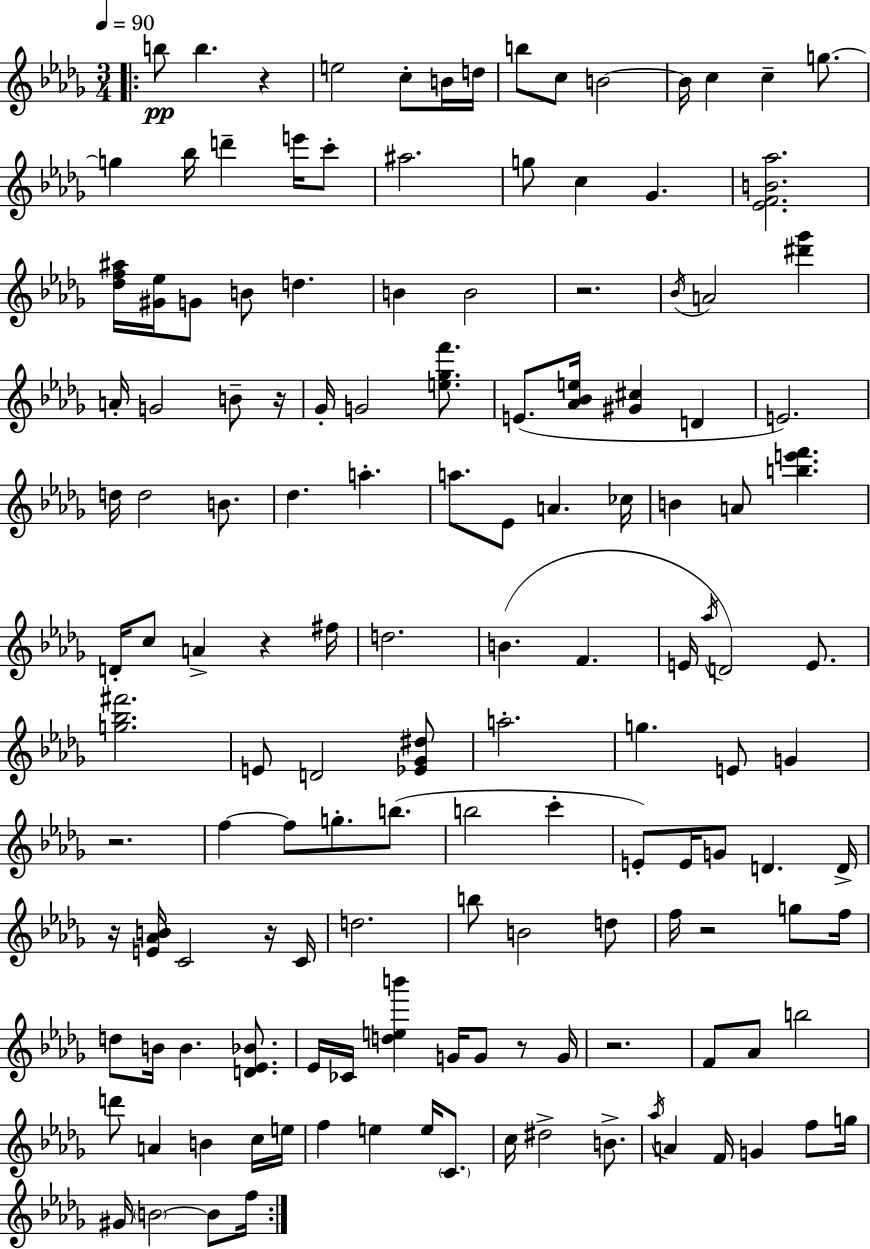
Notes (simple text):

B5/e B5/q. R/q E5/h C5/e B4/s D5/s B5/e C5/e B4/h B4/s C5/q C5/q G5/e. G5/q Bb5/s D6/q E6/s C6/e A#5/h. G5/e C5/q Gb4/q. [Eb4,F4,B4,Ab5]/h. [Db5,F5,A#5]/s [G#4,Eb5]/s G4/e B4/e D5/q. B4/q B4/h R/h. {Bb4/s} A4/h [D#6,Gb6]/q A4/s G4/h B4/e R/s Gb4/s G4/h [E5,Gb5,F6]/e. E4/e. [Ab4,Bb4,E5]/s [G#4,C#5]/q D4/q E4/h. D5/s D5/h B4/e. Db5/q. A5/q. A5/e. Eb4/e A4/q. Cb5/s B4/q A4/e [B5,E6,F6]/q. D4/s C5/e A4/q R/q F#5/s D5/h. B4/q. F4/q. E4/s {Ab5/s} D4/h E4/e. [G5,Bb5,F#6]/h. E4/e D4/h [Eb4,Gb4,D#5]/e A5/h. G5/q. E4/e G4/q R/h. F5/q F5/e G5/e. B5/e. B5/h C6/q E4/e E4/s G4/e D4/q. D4/s R/s [E4,Ab4,B4]/s C4/h R/s C4/s D5/h. B5/e B4/h D5/e F5/s R/h G5/e F5/s D5/e B4/s B4/q. [D4,Eb4,Bb4]/e. Eb4/s Cb4/s [D5,E5,B6]/q G4/s G4/e R/e G4/s R/h. F4/e Ab4/e B5/h D6/e A4/q B4/q C5/s E5/s F5/q E5/q E5/s C4/e. C5/s D#5/h B4/e. {Ab5/s} A4/q F4/s G4/q F5/e G5/s G#4/s B4/h B4/e F5/s